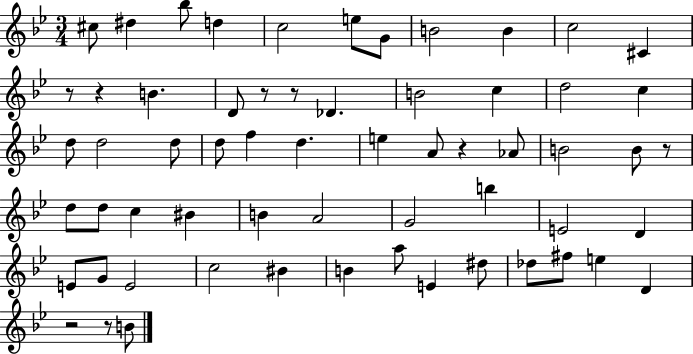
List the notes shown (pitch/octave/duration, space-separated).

C#5/e D#5/q Bb5/e D5/q C5/h E5/e G4/e B4/h B4/q C5/h C#4/q R/e R/q B4/q. D4/e R/e R/e Db4/q. B4/h C5/q D5/h C5/q D5/e D5/h D5/e D5/e F5/q D5/q. E5/q A4/e R/q Ab4/e B4/h B4/e R/e D5/e D5/e C5/q B#4/q B4/q A4/h G4/h B5/q E4/h D4/q E4/e G4/e E4/h C5/h B#4/q B4/q A5/e E4/q D#5/e Db5/e F#5/e E5/q D4/q R/h R/e B4/e